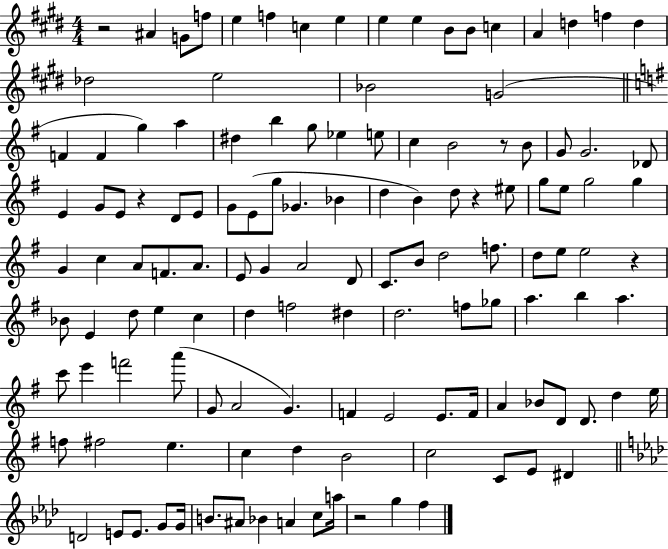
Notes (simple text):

R/h A#4/q G4/e F5/e E5/q F5/q C5/q E5/q E5/q E5/q B4/e B4/e C5/q A4/q D5/q F5/q D5/q Db5/h E5/h Bb4/h G4/h F4/q F4/q G5/q A5/q D#5/q B5/q G5/e Eb5/q E5/e C5/q B4/h R/e B4/e G4/e G4/h. Db4/e E4/q G4/e E4/e R/q D4/e E4/e G4/e E4/e G5/e Gb4/q. Bb4/q D5/q B4/q D5/e R/q E#5/e G5/e E5/e G5/h G5/q G4/q C5/q A4/e F4/e. A4/e. E4/e G4/q A4/h D4/e C4/e. B4/e D5/h F5/e. D5/e E5/e E5/h R/q Bb4/e E4/q D5/e E5/q C5/q D5/q F5/h D#5/q D5/h. F5/e Gb5/e A5/q. B5/q A5/q. C6/e E6/q F6/h A6/e G4/e A4/h G4/q. F4/q E4/h E4/e. F4/s A4/q Bb4/e D4/e D4/e. D5/q E5/s F5/e F#5/h E5/q. C5/q D5/q B4/h C5/h C4/e E4/e D#4/q D4/h E4/e E4/e. G4/e G4/s B4/e. A#4/e Bb4/q A4/q C5/e A5/s R/h G5/q F5/q